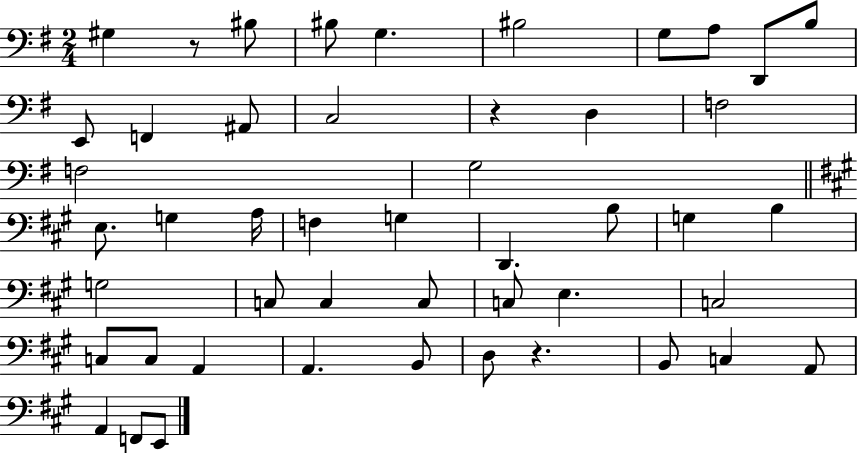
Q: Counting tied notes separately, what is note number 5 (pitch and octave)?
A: B#3